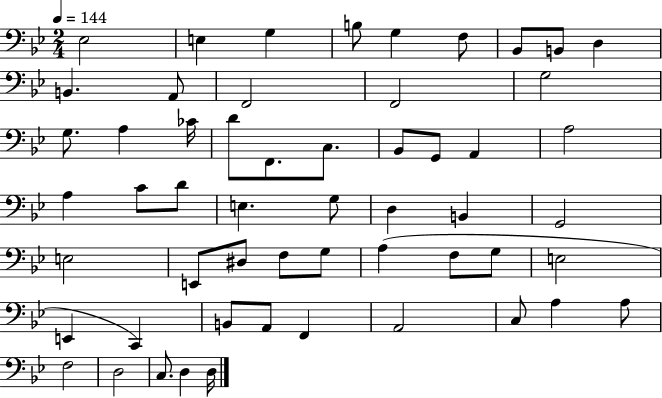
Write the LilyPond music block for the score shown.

{
  \clef bass
  \numericTimeSignature
  \time 2/4
  \key bes \major
  \tempo 4 = 144
  ees2 | e4 g4 | b8 g4 f8 | bes,8 b,8 d4 | \break b,4. a,8 | f,2 | f,2 | g2 | \break g8. a4 ces'16 | d'8 f,8. c8. | bes,8 g,8 a,4 | a2 | \break a4 c'8 d'8 | e4. g8 | d4 b,4 | g,2 | \break e2 | e,8 dis8 f8 g8 | a4( f8 g8 | e2 | \break e,4 c,4) | b,8 a,8 f,4 | a,2 | c8 a4 a8 | \break f2 | d2 | c8. d4 d16 | \bar "|."
}